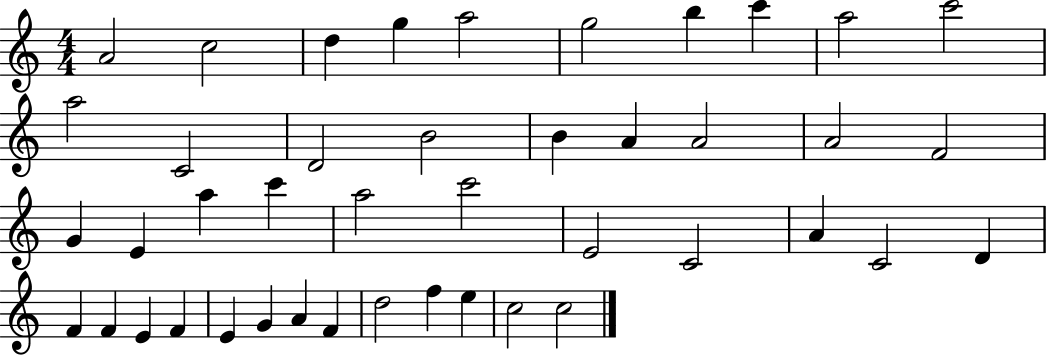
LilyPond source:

{
  \clef treble
  \numericTimeSignature
  \time 4/4
  \key c \major
  a'2 c''2 | d''4 g''4 a''2 | g''2 b''4 c'''4 | a''2 c'''2 | \break a''2 c'2 | d'2 b'2 | b'4 a'4 a'2 | a'2 f'2 | \break g'4 e'4 a''4 c'''4 | a''2 c'''2 | e'2 c'2 | a'4 c'2 d'4 | \break f'4 f'4 e'4 f'4 | e'4 g'4 a'4 f'4 | d''2 f''4 e''4 | c''2 c''2 | \break \bar "|."
}